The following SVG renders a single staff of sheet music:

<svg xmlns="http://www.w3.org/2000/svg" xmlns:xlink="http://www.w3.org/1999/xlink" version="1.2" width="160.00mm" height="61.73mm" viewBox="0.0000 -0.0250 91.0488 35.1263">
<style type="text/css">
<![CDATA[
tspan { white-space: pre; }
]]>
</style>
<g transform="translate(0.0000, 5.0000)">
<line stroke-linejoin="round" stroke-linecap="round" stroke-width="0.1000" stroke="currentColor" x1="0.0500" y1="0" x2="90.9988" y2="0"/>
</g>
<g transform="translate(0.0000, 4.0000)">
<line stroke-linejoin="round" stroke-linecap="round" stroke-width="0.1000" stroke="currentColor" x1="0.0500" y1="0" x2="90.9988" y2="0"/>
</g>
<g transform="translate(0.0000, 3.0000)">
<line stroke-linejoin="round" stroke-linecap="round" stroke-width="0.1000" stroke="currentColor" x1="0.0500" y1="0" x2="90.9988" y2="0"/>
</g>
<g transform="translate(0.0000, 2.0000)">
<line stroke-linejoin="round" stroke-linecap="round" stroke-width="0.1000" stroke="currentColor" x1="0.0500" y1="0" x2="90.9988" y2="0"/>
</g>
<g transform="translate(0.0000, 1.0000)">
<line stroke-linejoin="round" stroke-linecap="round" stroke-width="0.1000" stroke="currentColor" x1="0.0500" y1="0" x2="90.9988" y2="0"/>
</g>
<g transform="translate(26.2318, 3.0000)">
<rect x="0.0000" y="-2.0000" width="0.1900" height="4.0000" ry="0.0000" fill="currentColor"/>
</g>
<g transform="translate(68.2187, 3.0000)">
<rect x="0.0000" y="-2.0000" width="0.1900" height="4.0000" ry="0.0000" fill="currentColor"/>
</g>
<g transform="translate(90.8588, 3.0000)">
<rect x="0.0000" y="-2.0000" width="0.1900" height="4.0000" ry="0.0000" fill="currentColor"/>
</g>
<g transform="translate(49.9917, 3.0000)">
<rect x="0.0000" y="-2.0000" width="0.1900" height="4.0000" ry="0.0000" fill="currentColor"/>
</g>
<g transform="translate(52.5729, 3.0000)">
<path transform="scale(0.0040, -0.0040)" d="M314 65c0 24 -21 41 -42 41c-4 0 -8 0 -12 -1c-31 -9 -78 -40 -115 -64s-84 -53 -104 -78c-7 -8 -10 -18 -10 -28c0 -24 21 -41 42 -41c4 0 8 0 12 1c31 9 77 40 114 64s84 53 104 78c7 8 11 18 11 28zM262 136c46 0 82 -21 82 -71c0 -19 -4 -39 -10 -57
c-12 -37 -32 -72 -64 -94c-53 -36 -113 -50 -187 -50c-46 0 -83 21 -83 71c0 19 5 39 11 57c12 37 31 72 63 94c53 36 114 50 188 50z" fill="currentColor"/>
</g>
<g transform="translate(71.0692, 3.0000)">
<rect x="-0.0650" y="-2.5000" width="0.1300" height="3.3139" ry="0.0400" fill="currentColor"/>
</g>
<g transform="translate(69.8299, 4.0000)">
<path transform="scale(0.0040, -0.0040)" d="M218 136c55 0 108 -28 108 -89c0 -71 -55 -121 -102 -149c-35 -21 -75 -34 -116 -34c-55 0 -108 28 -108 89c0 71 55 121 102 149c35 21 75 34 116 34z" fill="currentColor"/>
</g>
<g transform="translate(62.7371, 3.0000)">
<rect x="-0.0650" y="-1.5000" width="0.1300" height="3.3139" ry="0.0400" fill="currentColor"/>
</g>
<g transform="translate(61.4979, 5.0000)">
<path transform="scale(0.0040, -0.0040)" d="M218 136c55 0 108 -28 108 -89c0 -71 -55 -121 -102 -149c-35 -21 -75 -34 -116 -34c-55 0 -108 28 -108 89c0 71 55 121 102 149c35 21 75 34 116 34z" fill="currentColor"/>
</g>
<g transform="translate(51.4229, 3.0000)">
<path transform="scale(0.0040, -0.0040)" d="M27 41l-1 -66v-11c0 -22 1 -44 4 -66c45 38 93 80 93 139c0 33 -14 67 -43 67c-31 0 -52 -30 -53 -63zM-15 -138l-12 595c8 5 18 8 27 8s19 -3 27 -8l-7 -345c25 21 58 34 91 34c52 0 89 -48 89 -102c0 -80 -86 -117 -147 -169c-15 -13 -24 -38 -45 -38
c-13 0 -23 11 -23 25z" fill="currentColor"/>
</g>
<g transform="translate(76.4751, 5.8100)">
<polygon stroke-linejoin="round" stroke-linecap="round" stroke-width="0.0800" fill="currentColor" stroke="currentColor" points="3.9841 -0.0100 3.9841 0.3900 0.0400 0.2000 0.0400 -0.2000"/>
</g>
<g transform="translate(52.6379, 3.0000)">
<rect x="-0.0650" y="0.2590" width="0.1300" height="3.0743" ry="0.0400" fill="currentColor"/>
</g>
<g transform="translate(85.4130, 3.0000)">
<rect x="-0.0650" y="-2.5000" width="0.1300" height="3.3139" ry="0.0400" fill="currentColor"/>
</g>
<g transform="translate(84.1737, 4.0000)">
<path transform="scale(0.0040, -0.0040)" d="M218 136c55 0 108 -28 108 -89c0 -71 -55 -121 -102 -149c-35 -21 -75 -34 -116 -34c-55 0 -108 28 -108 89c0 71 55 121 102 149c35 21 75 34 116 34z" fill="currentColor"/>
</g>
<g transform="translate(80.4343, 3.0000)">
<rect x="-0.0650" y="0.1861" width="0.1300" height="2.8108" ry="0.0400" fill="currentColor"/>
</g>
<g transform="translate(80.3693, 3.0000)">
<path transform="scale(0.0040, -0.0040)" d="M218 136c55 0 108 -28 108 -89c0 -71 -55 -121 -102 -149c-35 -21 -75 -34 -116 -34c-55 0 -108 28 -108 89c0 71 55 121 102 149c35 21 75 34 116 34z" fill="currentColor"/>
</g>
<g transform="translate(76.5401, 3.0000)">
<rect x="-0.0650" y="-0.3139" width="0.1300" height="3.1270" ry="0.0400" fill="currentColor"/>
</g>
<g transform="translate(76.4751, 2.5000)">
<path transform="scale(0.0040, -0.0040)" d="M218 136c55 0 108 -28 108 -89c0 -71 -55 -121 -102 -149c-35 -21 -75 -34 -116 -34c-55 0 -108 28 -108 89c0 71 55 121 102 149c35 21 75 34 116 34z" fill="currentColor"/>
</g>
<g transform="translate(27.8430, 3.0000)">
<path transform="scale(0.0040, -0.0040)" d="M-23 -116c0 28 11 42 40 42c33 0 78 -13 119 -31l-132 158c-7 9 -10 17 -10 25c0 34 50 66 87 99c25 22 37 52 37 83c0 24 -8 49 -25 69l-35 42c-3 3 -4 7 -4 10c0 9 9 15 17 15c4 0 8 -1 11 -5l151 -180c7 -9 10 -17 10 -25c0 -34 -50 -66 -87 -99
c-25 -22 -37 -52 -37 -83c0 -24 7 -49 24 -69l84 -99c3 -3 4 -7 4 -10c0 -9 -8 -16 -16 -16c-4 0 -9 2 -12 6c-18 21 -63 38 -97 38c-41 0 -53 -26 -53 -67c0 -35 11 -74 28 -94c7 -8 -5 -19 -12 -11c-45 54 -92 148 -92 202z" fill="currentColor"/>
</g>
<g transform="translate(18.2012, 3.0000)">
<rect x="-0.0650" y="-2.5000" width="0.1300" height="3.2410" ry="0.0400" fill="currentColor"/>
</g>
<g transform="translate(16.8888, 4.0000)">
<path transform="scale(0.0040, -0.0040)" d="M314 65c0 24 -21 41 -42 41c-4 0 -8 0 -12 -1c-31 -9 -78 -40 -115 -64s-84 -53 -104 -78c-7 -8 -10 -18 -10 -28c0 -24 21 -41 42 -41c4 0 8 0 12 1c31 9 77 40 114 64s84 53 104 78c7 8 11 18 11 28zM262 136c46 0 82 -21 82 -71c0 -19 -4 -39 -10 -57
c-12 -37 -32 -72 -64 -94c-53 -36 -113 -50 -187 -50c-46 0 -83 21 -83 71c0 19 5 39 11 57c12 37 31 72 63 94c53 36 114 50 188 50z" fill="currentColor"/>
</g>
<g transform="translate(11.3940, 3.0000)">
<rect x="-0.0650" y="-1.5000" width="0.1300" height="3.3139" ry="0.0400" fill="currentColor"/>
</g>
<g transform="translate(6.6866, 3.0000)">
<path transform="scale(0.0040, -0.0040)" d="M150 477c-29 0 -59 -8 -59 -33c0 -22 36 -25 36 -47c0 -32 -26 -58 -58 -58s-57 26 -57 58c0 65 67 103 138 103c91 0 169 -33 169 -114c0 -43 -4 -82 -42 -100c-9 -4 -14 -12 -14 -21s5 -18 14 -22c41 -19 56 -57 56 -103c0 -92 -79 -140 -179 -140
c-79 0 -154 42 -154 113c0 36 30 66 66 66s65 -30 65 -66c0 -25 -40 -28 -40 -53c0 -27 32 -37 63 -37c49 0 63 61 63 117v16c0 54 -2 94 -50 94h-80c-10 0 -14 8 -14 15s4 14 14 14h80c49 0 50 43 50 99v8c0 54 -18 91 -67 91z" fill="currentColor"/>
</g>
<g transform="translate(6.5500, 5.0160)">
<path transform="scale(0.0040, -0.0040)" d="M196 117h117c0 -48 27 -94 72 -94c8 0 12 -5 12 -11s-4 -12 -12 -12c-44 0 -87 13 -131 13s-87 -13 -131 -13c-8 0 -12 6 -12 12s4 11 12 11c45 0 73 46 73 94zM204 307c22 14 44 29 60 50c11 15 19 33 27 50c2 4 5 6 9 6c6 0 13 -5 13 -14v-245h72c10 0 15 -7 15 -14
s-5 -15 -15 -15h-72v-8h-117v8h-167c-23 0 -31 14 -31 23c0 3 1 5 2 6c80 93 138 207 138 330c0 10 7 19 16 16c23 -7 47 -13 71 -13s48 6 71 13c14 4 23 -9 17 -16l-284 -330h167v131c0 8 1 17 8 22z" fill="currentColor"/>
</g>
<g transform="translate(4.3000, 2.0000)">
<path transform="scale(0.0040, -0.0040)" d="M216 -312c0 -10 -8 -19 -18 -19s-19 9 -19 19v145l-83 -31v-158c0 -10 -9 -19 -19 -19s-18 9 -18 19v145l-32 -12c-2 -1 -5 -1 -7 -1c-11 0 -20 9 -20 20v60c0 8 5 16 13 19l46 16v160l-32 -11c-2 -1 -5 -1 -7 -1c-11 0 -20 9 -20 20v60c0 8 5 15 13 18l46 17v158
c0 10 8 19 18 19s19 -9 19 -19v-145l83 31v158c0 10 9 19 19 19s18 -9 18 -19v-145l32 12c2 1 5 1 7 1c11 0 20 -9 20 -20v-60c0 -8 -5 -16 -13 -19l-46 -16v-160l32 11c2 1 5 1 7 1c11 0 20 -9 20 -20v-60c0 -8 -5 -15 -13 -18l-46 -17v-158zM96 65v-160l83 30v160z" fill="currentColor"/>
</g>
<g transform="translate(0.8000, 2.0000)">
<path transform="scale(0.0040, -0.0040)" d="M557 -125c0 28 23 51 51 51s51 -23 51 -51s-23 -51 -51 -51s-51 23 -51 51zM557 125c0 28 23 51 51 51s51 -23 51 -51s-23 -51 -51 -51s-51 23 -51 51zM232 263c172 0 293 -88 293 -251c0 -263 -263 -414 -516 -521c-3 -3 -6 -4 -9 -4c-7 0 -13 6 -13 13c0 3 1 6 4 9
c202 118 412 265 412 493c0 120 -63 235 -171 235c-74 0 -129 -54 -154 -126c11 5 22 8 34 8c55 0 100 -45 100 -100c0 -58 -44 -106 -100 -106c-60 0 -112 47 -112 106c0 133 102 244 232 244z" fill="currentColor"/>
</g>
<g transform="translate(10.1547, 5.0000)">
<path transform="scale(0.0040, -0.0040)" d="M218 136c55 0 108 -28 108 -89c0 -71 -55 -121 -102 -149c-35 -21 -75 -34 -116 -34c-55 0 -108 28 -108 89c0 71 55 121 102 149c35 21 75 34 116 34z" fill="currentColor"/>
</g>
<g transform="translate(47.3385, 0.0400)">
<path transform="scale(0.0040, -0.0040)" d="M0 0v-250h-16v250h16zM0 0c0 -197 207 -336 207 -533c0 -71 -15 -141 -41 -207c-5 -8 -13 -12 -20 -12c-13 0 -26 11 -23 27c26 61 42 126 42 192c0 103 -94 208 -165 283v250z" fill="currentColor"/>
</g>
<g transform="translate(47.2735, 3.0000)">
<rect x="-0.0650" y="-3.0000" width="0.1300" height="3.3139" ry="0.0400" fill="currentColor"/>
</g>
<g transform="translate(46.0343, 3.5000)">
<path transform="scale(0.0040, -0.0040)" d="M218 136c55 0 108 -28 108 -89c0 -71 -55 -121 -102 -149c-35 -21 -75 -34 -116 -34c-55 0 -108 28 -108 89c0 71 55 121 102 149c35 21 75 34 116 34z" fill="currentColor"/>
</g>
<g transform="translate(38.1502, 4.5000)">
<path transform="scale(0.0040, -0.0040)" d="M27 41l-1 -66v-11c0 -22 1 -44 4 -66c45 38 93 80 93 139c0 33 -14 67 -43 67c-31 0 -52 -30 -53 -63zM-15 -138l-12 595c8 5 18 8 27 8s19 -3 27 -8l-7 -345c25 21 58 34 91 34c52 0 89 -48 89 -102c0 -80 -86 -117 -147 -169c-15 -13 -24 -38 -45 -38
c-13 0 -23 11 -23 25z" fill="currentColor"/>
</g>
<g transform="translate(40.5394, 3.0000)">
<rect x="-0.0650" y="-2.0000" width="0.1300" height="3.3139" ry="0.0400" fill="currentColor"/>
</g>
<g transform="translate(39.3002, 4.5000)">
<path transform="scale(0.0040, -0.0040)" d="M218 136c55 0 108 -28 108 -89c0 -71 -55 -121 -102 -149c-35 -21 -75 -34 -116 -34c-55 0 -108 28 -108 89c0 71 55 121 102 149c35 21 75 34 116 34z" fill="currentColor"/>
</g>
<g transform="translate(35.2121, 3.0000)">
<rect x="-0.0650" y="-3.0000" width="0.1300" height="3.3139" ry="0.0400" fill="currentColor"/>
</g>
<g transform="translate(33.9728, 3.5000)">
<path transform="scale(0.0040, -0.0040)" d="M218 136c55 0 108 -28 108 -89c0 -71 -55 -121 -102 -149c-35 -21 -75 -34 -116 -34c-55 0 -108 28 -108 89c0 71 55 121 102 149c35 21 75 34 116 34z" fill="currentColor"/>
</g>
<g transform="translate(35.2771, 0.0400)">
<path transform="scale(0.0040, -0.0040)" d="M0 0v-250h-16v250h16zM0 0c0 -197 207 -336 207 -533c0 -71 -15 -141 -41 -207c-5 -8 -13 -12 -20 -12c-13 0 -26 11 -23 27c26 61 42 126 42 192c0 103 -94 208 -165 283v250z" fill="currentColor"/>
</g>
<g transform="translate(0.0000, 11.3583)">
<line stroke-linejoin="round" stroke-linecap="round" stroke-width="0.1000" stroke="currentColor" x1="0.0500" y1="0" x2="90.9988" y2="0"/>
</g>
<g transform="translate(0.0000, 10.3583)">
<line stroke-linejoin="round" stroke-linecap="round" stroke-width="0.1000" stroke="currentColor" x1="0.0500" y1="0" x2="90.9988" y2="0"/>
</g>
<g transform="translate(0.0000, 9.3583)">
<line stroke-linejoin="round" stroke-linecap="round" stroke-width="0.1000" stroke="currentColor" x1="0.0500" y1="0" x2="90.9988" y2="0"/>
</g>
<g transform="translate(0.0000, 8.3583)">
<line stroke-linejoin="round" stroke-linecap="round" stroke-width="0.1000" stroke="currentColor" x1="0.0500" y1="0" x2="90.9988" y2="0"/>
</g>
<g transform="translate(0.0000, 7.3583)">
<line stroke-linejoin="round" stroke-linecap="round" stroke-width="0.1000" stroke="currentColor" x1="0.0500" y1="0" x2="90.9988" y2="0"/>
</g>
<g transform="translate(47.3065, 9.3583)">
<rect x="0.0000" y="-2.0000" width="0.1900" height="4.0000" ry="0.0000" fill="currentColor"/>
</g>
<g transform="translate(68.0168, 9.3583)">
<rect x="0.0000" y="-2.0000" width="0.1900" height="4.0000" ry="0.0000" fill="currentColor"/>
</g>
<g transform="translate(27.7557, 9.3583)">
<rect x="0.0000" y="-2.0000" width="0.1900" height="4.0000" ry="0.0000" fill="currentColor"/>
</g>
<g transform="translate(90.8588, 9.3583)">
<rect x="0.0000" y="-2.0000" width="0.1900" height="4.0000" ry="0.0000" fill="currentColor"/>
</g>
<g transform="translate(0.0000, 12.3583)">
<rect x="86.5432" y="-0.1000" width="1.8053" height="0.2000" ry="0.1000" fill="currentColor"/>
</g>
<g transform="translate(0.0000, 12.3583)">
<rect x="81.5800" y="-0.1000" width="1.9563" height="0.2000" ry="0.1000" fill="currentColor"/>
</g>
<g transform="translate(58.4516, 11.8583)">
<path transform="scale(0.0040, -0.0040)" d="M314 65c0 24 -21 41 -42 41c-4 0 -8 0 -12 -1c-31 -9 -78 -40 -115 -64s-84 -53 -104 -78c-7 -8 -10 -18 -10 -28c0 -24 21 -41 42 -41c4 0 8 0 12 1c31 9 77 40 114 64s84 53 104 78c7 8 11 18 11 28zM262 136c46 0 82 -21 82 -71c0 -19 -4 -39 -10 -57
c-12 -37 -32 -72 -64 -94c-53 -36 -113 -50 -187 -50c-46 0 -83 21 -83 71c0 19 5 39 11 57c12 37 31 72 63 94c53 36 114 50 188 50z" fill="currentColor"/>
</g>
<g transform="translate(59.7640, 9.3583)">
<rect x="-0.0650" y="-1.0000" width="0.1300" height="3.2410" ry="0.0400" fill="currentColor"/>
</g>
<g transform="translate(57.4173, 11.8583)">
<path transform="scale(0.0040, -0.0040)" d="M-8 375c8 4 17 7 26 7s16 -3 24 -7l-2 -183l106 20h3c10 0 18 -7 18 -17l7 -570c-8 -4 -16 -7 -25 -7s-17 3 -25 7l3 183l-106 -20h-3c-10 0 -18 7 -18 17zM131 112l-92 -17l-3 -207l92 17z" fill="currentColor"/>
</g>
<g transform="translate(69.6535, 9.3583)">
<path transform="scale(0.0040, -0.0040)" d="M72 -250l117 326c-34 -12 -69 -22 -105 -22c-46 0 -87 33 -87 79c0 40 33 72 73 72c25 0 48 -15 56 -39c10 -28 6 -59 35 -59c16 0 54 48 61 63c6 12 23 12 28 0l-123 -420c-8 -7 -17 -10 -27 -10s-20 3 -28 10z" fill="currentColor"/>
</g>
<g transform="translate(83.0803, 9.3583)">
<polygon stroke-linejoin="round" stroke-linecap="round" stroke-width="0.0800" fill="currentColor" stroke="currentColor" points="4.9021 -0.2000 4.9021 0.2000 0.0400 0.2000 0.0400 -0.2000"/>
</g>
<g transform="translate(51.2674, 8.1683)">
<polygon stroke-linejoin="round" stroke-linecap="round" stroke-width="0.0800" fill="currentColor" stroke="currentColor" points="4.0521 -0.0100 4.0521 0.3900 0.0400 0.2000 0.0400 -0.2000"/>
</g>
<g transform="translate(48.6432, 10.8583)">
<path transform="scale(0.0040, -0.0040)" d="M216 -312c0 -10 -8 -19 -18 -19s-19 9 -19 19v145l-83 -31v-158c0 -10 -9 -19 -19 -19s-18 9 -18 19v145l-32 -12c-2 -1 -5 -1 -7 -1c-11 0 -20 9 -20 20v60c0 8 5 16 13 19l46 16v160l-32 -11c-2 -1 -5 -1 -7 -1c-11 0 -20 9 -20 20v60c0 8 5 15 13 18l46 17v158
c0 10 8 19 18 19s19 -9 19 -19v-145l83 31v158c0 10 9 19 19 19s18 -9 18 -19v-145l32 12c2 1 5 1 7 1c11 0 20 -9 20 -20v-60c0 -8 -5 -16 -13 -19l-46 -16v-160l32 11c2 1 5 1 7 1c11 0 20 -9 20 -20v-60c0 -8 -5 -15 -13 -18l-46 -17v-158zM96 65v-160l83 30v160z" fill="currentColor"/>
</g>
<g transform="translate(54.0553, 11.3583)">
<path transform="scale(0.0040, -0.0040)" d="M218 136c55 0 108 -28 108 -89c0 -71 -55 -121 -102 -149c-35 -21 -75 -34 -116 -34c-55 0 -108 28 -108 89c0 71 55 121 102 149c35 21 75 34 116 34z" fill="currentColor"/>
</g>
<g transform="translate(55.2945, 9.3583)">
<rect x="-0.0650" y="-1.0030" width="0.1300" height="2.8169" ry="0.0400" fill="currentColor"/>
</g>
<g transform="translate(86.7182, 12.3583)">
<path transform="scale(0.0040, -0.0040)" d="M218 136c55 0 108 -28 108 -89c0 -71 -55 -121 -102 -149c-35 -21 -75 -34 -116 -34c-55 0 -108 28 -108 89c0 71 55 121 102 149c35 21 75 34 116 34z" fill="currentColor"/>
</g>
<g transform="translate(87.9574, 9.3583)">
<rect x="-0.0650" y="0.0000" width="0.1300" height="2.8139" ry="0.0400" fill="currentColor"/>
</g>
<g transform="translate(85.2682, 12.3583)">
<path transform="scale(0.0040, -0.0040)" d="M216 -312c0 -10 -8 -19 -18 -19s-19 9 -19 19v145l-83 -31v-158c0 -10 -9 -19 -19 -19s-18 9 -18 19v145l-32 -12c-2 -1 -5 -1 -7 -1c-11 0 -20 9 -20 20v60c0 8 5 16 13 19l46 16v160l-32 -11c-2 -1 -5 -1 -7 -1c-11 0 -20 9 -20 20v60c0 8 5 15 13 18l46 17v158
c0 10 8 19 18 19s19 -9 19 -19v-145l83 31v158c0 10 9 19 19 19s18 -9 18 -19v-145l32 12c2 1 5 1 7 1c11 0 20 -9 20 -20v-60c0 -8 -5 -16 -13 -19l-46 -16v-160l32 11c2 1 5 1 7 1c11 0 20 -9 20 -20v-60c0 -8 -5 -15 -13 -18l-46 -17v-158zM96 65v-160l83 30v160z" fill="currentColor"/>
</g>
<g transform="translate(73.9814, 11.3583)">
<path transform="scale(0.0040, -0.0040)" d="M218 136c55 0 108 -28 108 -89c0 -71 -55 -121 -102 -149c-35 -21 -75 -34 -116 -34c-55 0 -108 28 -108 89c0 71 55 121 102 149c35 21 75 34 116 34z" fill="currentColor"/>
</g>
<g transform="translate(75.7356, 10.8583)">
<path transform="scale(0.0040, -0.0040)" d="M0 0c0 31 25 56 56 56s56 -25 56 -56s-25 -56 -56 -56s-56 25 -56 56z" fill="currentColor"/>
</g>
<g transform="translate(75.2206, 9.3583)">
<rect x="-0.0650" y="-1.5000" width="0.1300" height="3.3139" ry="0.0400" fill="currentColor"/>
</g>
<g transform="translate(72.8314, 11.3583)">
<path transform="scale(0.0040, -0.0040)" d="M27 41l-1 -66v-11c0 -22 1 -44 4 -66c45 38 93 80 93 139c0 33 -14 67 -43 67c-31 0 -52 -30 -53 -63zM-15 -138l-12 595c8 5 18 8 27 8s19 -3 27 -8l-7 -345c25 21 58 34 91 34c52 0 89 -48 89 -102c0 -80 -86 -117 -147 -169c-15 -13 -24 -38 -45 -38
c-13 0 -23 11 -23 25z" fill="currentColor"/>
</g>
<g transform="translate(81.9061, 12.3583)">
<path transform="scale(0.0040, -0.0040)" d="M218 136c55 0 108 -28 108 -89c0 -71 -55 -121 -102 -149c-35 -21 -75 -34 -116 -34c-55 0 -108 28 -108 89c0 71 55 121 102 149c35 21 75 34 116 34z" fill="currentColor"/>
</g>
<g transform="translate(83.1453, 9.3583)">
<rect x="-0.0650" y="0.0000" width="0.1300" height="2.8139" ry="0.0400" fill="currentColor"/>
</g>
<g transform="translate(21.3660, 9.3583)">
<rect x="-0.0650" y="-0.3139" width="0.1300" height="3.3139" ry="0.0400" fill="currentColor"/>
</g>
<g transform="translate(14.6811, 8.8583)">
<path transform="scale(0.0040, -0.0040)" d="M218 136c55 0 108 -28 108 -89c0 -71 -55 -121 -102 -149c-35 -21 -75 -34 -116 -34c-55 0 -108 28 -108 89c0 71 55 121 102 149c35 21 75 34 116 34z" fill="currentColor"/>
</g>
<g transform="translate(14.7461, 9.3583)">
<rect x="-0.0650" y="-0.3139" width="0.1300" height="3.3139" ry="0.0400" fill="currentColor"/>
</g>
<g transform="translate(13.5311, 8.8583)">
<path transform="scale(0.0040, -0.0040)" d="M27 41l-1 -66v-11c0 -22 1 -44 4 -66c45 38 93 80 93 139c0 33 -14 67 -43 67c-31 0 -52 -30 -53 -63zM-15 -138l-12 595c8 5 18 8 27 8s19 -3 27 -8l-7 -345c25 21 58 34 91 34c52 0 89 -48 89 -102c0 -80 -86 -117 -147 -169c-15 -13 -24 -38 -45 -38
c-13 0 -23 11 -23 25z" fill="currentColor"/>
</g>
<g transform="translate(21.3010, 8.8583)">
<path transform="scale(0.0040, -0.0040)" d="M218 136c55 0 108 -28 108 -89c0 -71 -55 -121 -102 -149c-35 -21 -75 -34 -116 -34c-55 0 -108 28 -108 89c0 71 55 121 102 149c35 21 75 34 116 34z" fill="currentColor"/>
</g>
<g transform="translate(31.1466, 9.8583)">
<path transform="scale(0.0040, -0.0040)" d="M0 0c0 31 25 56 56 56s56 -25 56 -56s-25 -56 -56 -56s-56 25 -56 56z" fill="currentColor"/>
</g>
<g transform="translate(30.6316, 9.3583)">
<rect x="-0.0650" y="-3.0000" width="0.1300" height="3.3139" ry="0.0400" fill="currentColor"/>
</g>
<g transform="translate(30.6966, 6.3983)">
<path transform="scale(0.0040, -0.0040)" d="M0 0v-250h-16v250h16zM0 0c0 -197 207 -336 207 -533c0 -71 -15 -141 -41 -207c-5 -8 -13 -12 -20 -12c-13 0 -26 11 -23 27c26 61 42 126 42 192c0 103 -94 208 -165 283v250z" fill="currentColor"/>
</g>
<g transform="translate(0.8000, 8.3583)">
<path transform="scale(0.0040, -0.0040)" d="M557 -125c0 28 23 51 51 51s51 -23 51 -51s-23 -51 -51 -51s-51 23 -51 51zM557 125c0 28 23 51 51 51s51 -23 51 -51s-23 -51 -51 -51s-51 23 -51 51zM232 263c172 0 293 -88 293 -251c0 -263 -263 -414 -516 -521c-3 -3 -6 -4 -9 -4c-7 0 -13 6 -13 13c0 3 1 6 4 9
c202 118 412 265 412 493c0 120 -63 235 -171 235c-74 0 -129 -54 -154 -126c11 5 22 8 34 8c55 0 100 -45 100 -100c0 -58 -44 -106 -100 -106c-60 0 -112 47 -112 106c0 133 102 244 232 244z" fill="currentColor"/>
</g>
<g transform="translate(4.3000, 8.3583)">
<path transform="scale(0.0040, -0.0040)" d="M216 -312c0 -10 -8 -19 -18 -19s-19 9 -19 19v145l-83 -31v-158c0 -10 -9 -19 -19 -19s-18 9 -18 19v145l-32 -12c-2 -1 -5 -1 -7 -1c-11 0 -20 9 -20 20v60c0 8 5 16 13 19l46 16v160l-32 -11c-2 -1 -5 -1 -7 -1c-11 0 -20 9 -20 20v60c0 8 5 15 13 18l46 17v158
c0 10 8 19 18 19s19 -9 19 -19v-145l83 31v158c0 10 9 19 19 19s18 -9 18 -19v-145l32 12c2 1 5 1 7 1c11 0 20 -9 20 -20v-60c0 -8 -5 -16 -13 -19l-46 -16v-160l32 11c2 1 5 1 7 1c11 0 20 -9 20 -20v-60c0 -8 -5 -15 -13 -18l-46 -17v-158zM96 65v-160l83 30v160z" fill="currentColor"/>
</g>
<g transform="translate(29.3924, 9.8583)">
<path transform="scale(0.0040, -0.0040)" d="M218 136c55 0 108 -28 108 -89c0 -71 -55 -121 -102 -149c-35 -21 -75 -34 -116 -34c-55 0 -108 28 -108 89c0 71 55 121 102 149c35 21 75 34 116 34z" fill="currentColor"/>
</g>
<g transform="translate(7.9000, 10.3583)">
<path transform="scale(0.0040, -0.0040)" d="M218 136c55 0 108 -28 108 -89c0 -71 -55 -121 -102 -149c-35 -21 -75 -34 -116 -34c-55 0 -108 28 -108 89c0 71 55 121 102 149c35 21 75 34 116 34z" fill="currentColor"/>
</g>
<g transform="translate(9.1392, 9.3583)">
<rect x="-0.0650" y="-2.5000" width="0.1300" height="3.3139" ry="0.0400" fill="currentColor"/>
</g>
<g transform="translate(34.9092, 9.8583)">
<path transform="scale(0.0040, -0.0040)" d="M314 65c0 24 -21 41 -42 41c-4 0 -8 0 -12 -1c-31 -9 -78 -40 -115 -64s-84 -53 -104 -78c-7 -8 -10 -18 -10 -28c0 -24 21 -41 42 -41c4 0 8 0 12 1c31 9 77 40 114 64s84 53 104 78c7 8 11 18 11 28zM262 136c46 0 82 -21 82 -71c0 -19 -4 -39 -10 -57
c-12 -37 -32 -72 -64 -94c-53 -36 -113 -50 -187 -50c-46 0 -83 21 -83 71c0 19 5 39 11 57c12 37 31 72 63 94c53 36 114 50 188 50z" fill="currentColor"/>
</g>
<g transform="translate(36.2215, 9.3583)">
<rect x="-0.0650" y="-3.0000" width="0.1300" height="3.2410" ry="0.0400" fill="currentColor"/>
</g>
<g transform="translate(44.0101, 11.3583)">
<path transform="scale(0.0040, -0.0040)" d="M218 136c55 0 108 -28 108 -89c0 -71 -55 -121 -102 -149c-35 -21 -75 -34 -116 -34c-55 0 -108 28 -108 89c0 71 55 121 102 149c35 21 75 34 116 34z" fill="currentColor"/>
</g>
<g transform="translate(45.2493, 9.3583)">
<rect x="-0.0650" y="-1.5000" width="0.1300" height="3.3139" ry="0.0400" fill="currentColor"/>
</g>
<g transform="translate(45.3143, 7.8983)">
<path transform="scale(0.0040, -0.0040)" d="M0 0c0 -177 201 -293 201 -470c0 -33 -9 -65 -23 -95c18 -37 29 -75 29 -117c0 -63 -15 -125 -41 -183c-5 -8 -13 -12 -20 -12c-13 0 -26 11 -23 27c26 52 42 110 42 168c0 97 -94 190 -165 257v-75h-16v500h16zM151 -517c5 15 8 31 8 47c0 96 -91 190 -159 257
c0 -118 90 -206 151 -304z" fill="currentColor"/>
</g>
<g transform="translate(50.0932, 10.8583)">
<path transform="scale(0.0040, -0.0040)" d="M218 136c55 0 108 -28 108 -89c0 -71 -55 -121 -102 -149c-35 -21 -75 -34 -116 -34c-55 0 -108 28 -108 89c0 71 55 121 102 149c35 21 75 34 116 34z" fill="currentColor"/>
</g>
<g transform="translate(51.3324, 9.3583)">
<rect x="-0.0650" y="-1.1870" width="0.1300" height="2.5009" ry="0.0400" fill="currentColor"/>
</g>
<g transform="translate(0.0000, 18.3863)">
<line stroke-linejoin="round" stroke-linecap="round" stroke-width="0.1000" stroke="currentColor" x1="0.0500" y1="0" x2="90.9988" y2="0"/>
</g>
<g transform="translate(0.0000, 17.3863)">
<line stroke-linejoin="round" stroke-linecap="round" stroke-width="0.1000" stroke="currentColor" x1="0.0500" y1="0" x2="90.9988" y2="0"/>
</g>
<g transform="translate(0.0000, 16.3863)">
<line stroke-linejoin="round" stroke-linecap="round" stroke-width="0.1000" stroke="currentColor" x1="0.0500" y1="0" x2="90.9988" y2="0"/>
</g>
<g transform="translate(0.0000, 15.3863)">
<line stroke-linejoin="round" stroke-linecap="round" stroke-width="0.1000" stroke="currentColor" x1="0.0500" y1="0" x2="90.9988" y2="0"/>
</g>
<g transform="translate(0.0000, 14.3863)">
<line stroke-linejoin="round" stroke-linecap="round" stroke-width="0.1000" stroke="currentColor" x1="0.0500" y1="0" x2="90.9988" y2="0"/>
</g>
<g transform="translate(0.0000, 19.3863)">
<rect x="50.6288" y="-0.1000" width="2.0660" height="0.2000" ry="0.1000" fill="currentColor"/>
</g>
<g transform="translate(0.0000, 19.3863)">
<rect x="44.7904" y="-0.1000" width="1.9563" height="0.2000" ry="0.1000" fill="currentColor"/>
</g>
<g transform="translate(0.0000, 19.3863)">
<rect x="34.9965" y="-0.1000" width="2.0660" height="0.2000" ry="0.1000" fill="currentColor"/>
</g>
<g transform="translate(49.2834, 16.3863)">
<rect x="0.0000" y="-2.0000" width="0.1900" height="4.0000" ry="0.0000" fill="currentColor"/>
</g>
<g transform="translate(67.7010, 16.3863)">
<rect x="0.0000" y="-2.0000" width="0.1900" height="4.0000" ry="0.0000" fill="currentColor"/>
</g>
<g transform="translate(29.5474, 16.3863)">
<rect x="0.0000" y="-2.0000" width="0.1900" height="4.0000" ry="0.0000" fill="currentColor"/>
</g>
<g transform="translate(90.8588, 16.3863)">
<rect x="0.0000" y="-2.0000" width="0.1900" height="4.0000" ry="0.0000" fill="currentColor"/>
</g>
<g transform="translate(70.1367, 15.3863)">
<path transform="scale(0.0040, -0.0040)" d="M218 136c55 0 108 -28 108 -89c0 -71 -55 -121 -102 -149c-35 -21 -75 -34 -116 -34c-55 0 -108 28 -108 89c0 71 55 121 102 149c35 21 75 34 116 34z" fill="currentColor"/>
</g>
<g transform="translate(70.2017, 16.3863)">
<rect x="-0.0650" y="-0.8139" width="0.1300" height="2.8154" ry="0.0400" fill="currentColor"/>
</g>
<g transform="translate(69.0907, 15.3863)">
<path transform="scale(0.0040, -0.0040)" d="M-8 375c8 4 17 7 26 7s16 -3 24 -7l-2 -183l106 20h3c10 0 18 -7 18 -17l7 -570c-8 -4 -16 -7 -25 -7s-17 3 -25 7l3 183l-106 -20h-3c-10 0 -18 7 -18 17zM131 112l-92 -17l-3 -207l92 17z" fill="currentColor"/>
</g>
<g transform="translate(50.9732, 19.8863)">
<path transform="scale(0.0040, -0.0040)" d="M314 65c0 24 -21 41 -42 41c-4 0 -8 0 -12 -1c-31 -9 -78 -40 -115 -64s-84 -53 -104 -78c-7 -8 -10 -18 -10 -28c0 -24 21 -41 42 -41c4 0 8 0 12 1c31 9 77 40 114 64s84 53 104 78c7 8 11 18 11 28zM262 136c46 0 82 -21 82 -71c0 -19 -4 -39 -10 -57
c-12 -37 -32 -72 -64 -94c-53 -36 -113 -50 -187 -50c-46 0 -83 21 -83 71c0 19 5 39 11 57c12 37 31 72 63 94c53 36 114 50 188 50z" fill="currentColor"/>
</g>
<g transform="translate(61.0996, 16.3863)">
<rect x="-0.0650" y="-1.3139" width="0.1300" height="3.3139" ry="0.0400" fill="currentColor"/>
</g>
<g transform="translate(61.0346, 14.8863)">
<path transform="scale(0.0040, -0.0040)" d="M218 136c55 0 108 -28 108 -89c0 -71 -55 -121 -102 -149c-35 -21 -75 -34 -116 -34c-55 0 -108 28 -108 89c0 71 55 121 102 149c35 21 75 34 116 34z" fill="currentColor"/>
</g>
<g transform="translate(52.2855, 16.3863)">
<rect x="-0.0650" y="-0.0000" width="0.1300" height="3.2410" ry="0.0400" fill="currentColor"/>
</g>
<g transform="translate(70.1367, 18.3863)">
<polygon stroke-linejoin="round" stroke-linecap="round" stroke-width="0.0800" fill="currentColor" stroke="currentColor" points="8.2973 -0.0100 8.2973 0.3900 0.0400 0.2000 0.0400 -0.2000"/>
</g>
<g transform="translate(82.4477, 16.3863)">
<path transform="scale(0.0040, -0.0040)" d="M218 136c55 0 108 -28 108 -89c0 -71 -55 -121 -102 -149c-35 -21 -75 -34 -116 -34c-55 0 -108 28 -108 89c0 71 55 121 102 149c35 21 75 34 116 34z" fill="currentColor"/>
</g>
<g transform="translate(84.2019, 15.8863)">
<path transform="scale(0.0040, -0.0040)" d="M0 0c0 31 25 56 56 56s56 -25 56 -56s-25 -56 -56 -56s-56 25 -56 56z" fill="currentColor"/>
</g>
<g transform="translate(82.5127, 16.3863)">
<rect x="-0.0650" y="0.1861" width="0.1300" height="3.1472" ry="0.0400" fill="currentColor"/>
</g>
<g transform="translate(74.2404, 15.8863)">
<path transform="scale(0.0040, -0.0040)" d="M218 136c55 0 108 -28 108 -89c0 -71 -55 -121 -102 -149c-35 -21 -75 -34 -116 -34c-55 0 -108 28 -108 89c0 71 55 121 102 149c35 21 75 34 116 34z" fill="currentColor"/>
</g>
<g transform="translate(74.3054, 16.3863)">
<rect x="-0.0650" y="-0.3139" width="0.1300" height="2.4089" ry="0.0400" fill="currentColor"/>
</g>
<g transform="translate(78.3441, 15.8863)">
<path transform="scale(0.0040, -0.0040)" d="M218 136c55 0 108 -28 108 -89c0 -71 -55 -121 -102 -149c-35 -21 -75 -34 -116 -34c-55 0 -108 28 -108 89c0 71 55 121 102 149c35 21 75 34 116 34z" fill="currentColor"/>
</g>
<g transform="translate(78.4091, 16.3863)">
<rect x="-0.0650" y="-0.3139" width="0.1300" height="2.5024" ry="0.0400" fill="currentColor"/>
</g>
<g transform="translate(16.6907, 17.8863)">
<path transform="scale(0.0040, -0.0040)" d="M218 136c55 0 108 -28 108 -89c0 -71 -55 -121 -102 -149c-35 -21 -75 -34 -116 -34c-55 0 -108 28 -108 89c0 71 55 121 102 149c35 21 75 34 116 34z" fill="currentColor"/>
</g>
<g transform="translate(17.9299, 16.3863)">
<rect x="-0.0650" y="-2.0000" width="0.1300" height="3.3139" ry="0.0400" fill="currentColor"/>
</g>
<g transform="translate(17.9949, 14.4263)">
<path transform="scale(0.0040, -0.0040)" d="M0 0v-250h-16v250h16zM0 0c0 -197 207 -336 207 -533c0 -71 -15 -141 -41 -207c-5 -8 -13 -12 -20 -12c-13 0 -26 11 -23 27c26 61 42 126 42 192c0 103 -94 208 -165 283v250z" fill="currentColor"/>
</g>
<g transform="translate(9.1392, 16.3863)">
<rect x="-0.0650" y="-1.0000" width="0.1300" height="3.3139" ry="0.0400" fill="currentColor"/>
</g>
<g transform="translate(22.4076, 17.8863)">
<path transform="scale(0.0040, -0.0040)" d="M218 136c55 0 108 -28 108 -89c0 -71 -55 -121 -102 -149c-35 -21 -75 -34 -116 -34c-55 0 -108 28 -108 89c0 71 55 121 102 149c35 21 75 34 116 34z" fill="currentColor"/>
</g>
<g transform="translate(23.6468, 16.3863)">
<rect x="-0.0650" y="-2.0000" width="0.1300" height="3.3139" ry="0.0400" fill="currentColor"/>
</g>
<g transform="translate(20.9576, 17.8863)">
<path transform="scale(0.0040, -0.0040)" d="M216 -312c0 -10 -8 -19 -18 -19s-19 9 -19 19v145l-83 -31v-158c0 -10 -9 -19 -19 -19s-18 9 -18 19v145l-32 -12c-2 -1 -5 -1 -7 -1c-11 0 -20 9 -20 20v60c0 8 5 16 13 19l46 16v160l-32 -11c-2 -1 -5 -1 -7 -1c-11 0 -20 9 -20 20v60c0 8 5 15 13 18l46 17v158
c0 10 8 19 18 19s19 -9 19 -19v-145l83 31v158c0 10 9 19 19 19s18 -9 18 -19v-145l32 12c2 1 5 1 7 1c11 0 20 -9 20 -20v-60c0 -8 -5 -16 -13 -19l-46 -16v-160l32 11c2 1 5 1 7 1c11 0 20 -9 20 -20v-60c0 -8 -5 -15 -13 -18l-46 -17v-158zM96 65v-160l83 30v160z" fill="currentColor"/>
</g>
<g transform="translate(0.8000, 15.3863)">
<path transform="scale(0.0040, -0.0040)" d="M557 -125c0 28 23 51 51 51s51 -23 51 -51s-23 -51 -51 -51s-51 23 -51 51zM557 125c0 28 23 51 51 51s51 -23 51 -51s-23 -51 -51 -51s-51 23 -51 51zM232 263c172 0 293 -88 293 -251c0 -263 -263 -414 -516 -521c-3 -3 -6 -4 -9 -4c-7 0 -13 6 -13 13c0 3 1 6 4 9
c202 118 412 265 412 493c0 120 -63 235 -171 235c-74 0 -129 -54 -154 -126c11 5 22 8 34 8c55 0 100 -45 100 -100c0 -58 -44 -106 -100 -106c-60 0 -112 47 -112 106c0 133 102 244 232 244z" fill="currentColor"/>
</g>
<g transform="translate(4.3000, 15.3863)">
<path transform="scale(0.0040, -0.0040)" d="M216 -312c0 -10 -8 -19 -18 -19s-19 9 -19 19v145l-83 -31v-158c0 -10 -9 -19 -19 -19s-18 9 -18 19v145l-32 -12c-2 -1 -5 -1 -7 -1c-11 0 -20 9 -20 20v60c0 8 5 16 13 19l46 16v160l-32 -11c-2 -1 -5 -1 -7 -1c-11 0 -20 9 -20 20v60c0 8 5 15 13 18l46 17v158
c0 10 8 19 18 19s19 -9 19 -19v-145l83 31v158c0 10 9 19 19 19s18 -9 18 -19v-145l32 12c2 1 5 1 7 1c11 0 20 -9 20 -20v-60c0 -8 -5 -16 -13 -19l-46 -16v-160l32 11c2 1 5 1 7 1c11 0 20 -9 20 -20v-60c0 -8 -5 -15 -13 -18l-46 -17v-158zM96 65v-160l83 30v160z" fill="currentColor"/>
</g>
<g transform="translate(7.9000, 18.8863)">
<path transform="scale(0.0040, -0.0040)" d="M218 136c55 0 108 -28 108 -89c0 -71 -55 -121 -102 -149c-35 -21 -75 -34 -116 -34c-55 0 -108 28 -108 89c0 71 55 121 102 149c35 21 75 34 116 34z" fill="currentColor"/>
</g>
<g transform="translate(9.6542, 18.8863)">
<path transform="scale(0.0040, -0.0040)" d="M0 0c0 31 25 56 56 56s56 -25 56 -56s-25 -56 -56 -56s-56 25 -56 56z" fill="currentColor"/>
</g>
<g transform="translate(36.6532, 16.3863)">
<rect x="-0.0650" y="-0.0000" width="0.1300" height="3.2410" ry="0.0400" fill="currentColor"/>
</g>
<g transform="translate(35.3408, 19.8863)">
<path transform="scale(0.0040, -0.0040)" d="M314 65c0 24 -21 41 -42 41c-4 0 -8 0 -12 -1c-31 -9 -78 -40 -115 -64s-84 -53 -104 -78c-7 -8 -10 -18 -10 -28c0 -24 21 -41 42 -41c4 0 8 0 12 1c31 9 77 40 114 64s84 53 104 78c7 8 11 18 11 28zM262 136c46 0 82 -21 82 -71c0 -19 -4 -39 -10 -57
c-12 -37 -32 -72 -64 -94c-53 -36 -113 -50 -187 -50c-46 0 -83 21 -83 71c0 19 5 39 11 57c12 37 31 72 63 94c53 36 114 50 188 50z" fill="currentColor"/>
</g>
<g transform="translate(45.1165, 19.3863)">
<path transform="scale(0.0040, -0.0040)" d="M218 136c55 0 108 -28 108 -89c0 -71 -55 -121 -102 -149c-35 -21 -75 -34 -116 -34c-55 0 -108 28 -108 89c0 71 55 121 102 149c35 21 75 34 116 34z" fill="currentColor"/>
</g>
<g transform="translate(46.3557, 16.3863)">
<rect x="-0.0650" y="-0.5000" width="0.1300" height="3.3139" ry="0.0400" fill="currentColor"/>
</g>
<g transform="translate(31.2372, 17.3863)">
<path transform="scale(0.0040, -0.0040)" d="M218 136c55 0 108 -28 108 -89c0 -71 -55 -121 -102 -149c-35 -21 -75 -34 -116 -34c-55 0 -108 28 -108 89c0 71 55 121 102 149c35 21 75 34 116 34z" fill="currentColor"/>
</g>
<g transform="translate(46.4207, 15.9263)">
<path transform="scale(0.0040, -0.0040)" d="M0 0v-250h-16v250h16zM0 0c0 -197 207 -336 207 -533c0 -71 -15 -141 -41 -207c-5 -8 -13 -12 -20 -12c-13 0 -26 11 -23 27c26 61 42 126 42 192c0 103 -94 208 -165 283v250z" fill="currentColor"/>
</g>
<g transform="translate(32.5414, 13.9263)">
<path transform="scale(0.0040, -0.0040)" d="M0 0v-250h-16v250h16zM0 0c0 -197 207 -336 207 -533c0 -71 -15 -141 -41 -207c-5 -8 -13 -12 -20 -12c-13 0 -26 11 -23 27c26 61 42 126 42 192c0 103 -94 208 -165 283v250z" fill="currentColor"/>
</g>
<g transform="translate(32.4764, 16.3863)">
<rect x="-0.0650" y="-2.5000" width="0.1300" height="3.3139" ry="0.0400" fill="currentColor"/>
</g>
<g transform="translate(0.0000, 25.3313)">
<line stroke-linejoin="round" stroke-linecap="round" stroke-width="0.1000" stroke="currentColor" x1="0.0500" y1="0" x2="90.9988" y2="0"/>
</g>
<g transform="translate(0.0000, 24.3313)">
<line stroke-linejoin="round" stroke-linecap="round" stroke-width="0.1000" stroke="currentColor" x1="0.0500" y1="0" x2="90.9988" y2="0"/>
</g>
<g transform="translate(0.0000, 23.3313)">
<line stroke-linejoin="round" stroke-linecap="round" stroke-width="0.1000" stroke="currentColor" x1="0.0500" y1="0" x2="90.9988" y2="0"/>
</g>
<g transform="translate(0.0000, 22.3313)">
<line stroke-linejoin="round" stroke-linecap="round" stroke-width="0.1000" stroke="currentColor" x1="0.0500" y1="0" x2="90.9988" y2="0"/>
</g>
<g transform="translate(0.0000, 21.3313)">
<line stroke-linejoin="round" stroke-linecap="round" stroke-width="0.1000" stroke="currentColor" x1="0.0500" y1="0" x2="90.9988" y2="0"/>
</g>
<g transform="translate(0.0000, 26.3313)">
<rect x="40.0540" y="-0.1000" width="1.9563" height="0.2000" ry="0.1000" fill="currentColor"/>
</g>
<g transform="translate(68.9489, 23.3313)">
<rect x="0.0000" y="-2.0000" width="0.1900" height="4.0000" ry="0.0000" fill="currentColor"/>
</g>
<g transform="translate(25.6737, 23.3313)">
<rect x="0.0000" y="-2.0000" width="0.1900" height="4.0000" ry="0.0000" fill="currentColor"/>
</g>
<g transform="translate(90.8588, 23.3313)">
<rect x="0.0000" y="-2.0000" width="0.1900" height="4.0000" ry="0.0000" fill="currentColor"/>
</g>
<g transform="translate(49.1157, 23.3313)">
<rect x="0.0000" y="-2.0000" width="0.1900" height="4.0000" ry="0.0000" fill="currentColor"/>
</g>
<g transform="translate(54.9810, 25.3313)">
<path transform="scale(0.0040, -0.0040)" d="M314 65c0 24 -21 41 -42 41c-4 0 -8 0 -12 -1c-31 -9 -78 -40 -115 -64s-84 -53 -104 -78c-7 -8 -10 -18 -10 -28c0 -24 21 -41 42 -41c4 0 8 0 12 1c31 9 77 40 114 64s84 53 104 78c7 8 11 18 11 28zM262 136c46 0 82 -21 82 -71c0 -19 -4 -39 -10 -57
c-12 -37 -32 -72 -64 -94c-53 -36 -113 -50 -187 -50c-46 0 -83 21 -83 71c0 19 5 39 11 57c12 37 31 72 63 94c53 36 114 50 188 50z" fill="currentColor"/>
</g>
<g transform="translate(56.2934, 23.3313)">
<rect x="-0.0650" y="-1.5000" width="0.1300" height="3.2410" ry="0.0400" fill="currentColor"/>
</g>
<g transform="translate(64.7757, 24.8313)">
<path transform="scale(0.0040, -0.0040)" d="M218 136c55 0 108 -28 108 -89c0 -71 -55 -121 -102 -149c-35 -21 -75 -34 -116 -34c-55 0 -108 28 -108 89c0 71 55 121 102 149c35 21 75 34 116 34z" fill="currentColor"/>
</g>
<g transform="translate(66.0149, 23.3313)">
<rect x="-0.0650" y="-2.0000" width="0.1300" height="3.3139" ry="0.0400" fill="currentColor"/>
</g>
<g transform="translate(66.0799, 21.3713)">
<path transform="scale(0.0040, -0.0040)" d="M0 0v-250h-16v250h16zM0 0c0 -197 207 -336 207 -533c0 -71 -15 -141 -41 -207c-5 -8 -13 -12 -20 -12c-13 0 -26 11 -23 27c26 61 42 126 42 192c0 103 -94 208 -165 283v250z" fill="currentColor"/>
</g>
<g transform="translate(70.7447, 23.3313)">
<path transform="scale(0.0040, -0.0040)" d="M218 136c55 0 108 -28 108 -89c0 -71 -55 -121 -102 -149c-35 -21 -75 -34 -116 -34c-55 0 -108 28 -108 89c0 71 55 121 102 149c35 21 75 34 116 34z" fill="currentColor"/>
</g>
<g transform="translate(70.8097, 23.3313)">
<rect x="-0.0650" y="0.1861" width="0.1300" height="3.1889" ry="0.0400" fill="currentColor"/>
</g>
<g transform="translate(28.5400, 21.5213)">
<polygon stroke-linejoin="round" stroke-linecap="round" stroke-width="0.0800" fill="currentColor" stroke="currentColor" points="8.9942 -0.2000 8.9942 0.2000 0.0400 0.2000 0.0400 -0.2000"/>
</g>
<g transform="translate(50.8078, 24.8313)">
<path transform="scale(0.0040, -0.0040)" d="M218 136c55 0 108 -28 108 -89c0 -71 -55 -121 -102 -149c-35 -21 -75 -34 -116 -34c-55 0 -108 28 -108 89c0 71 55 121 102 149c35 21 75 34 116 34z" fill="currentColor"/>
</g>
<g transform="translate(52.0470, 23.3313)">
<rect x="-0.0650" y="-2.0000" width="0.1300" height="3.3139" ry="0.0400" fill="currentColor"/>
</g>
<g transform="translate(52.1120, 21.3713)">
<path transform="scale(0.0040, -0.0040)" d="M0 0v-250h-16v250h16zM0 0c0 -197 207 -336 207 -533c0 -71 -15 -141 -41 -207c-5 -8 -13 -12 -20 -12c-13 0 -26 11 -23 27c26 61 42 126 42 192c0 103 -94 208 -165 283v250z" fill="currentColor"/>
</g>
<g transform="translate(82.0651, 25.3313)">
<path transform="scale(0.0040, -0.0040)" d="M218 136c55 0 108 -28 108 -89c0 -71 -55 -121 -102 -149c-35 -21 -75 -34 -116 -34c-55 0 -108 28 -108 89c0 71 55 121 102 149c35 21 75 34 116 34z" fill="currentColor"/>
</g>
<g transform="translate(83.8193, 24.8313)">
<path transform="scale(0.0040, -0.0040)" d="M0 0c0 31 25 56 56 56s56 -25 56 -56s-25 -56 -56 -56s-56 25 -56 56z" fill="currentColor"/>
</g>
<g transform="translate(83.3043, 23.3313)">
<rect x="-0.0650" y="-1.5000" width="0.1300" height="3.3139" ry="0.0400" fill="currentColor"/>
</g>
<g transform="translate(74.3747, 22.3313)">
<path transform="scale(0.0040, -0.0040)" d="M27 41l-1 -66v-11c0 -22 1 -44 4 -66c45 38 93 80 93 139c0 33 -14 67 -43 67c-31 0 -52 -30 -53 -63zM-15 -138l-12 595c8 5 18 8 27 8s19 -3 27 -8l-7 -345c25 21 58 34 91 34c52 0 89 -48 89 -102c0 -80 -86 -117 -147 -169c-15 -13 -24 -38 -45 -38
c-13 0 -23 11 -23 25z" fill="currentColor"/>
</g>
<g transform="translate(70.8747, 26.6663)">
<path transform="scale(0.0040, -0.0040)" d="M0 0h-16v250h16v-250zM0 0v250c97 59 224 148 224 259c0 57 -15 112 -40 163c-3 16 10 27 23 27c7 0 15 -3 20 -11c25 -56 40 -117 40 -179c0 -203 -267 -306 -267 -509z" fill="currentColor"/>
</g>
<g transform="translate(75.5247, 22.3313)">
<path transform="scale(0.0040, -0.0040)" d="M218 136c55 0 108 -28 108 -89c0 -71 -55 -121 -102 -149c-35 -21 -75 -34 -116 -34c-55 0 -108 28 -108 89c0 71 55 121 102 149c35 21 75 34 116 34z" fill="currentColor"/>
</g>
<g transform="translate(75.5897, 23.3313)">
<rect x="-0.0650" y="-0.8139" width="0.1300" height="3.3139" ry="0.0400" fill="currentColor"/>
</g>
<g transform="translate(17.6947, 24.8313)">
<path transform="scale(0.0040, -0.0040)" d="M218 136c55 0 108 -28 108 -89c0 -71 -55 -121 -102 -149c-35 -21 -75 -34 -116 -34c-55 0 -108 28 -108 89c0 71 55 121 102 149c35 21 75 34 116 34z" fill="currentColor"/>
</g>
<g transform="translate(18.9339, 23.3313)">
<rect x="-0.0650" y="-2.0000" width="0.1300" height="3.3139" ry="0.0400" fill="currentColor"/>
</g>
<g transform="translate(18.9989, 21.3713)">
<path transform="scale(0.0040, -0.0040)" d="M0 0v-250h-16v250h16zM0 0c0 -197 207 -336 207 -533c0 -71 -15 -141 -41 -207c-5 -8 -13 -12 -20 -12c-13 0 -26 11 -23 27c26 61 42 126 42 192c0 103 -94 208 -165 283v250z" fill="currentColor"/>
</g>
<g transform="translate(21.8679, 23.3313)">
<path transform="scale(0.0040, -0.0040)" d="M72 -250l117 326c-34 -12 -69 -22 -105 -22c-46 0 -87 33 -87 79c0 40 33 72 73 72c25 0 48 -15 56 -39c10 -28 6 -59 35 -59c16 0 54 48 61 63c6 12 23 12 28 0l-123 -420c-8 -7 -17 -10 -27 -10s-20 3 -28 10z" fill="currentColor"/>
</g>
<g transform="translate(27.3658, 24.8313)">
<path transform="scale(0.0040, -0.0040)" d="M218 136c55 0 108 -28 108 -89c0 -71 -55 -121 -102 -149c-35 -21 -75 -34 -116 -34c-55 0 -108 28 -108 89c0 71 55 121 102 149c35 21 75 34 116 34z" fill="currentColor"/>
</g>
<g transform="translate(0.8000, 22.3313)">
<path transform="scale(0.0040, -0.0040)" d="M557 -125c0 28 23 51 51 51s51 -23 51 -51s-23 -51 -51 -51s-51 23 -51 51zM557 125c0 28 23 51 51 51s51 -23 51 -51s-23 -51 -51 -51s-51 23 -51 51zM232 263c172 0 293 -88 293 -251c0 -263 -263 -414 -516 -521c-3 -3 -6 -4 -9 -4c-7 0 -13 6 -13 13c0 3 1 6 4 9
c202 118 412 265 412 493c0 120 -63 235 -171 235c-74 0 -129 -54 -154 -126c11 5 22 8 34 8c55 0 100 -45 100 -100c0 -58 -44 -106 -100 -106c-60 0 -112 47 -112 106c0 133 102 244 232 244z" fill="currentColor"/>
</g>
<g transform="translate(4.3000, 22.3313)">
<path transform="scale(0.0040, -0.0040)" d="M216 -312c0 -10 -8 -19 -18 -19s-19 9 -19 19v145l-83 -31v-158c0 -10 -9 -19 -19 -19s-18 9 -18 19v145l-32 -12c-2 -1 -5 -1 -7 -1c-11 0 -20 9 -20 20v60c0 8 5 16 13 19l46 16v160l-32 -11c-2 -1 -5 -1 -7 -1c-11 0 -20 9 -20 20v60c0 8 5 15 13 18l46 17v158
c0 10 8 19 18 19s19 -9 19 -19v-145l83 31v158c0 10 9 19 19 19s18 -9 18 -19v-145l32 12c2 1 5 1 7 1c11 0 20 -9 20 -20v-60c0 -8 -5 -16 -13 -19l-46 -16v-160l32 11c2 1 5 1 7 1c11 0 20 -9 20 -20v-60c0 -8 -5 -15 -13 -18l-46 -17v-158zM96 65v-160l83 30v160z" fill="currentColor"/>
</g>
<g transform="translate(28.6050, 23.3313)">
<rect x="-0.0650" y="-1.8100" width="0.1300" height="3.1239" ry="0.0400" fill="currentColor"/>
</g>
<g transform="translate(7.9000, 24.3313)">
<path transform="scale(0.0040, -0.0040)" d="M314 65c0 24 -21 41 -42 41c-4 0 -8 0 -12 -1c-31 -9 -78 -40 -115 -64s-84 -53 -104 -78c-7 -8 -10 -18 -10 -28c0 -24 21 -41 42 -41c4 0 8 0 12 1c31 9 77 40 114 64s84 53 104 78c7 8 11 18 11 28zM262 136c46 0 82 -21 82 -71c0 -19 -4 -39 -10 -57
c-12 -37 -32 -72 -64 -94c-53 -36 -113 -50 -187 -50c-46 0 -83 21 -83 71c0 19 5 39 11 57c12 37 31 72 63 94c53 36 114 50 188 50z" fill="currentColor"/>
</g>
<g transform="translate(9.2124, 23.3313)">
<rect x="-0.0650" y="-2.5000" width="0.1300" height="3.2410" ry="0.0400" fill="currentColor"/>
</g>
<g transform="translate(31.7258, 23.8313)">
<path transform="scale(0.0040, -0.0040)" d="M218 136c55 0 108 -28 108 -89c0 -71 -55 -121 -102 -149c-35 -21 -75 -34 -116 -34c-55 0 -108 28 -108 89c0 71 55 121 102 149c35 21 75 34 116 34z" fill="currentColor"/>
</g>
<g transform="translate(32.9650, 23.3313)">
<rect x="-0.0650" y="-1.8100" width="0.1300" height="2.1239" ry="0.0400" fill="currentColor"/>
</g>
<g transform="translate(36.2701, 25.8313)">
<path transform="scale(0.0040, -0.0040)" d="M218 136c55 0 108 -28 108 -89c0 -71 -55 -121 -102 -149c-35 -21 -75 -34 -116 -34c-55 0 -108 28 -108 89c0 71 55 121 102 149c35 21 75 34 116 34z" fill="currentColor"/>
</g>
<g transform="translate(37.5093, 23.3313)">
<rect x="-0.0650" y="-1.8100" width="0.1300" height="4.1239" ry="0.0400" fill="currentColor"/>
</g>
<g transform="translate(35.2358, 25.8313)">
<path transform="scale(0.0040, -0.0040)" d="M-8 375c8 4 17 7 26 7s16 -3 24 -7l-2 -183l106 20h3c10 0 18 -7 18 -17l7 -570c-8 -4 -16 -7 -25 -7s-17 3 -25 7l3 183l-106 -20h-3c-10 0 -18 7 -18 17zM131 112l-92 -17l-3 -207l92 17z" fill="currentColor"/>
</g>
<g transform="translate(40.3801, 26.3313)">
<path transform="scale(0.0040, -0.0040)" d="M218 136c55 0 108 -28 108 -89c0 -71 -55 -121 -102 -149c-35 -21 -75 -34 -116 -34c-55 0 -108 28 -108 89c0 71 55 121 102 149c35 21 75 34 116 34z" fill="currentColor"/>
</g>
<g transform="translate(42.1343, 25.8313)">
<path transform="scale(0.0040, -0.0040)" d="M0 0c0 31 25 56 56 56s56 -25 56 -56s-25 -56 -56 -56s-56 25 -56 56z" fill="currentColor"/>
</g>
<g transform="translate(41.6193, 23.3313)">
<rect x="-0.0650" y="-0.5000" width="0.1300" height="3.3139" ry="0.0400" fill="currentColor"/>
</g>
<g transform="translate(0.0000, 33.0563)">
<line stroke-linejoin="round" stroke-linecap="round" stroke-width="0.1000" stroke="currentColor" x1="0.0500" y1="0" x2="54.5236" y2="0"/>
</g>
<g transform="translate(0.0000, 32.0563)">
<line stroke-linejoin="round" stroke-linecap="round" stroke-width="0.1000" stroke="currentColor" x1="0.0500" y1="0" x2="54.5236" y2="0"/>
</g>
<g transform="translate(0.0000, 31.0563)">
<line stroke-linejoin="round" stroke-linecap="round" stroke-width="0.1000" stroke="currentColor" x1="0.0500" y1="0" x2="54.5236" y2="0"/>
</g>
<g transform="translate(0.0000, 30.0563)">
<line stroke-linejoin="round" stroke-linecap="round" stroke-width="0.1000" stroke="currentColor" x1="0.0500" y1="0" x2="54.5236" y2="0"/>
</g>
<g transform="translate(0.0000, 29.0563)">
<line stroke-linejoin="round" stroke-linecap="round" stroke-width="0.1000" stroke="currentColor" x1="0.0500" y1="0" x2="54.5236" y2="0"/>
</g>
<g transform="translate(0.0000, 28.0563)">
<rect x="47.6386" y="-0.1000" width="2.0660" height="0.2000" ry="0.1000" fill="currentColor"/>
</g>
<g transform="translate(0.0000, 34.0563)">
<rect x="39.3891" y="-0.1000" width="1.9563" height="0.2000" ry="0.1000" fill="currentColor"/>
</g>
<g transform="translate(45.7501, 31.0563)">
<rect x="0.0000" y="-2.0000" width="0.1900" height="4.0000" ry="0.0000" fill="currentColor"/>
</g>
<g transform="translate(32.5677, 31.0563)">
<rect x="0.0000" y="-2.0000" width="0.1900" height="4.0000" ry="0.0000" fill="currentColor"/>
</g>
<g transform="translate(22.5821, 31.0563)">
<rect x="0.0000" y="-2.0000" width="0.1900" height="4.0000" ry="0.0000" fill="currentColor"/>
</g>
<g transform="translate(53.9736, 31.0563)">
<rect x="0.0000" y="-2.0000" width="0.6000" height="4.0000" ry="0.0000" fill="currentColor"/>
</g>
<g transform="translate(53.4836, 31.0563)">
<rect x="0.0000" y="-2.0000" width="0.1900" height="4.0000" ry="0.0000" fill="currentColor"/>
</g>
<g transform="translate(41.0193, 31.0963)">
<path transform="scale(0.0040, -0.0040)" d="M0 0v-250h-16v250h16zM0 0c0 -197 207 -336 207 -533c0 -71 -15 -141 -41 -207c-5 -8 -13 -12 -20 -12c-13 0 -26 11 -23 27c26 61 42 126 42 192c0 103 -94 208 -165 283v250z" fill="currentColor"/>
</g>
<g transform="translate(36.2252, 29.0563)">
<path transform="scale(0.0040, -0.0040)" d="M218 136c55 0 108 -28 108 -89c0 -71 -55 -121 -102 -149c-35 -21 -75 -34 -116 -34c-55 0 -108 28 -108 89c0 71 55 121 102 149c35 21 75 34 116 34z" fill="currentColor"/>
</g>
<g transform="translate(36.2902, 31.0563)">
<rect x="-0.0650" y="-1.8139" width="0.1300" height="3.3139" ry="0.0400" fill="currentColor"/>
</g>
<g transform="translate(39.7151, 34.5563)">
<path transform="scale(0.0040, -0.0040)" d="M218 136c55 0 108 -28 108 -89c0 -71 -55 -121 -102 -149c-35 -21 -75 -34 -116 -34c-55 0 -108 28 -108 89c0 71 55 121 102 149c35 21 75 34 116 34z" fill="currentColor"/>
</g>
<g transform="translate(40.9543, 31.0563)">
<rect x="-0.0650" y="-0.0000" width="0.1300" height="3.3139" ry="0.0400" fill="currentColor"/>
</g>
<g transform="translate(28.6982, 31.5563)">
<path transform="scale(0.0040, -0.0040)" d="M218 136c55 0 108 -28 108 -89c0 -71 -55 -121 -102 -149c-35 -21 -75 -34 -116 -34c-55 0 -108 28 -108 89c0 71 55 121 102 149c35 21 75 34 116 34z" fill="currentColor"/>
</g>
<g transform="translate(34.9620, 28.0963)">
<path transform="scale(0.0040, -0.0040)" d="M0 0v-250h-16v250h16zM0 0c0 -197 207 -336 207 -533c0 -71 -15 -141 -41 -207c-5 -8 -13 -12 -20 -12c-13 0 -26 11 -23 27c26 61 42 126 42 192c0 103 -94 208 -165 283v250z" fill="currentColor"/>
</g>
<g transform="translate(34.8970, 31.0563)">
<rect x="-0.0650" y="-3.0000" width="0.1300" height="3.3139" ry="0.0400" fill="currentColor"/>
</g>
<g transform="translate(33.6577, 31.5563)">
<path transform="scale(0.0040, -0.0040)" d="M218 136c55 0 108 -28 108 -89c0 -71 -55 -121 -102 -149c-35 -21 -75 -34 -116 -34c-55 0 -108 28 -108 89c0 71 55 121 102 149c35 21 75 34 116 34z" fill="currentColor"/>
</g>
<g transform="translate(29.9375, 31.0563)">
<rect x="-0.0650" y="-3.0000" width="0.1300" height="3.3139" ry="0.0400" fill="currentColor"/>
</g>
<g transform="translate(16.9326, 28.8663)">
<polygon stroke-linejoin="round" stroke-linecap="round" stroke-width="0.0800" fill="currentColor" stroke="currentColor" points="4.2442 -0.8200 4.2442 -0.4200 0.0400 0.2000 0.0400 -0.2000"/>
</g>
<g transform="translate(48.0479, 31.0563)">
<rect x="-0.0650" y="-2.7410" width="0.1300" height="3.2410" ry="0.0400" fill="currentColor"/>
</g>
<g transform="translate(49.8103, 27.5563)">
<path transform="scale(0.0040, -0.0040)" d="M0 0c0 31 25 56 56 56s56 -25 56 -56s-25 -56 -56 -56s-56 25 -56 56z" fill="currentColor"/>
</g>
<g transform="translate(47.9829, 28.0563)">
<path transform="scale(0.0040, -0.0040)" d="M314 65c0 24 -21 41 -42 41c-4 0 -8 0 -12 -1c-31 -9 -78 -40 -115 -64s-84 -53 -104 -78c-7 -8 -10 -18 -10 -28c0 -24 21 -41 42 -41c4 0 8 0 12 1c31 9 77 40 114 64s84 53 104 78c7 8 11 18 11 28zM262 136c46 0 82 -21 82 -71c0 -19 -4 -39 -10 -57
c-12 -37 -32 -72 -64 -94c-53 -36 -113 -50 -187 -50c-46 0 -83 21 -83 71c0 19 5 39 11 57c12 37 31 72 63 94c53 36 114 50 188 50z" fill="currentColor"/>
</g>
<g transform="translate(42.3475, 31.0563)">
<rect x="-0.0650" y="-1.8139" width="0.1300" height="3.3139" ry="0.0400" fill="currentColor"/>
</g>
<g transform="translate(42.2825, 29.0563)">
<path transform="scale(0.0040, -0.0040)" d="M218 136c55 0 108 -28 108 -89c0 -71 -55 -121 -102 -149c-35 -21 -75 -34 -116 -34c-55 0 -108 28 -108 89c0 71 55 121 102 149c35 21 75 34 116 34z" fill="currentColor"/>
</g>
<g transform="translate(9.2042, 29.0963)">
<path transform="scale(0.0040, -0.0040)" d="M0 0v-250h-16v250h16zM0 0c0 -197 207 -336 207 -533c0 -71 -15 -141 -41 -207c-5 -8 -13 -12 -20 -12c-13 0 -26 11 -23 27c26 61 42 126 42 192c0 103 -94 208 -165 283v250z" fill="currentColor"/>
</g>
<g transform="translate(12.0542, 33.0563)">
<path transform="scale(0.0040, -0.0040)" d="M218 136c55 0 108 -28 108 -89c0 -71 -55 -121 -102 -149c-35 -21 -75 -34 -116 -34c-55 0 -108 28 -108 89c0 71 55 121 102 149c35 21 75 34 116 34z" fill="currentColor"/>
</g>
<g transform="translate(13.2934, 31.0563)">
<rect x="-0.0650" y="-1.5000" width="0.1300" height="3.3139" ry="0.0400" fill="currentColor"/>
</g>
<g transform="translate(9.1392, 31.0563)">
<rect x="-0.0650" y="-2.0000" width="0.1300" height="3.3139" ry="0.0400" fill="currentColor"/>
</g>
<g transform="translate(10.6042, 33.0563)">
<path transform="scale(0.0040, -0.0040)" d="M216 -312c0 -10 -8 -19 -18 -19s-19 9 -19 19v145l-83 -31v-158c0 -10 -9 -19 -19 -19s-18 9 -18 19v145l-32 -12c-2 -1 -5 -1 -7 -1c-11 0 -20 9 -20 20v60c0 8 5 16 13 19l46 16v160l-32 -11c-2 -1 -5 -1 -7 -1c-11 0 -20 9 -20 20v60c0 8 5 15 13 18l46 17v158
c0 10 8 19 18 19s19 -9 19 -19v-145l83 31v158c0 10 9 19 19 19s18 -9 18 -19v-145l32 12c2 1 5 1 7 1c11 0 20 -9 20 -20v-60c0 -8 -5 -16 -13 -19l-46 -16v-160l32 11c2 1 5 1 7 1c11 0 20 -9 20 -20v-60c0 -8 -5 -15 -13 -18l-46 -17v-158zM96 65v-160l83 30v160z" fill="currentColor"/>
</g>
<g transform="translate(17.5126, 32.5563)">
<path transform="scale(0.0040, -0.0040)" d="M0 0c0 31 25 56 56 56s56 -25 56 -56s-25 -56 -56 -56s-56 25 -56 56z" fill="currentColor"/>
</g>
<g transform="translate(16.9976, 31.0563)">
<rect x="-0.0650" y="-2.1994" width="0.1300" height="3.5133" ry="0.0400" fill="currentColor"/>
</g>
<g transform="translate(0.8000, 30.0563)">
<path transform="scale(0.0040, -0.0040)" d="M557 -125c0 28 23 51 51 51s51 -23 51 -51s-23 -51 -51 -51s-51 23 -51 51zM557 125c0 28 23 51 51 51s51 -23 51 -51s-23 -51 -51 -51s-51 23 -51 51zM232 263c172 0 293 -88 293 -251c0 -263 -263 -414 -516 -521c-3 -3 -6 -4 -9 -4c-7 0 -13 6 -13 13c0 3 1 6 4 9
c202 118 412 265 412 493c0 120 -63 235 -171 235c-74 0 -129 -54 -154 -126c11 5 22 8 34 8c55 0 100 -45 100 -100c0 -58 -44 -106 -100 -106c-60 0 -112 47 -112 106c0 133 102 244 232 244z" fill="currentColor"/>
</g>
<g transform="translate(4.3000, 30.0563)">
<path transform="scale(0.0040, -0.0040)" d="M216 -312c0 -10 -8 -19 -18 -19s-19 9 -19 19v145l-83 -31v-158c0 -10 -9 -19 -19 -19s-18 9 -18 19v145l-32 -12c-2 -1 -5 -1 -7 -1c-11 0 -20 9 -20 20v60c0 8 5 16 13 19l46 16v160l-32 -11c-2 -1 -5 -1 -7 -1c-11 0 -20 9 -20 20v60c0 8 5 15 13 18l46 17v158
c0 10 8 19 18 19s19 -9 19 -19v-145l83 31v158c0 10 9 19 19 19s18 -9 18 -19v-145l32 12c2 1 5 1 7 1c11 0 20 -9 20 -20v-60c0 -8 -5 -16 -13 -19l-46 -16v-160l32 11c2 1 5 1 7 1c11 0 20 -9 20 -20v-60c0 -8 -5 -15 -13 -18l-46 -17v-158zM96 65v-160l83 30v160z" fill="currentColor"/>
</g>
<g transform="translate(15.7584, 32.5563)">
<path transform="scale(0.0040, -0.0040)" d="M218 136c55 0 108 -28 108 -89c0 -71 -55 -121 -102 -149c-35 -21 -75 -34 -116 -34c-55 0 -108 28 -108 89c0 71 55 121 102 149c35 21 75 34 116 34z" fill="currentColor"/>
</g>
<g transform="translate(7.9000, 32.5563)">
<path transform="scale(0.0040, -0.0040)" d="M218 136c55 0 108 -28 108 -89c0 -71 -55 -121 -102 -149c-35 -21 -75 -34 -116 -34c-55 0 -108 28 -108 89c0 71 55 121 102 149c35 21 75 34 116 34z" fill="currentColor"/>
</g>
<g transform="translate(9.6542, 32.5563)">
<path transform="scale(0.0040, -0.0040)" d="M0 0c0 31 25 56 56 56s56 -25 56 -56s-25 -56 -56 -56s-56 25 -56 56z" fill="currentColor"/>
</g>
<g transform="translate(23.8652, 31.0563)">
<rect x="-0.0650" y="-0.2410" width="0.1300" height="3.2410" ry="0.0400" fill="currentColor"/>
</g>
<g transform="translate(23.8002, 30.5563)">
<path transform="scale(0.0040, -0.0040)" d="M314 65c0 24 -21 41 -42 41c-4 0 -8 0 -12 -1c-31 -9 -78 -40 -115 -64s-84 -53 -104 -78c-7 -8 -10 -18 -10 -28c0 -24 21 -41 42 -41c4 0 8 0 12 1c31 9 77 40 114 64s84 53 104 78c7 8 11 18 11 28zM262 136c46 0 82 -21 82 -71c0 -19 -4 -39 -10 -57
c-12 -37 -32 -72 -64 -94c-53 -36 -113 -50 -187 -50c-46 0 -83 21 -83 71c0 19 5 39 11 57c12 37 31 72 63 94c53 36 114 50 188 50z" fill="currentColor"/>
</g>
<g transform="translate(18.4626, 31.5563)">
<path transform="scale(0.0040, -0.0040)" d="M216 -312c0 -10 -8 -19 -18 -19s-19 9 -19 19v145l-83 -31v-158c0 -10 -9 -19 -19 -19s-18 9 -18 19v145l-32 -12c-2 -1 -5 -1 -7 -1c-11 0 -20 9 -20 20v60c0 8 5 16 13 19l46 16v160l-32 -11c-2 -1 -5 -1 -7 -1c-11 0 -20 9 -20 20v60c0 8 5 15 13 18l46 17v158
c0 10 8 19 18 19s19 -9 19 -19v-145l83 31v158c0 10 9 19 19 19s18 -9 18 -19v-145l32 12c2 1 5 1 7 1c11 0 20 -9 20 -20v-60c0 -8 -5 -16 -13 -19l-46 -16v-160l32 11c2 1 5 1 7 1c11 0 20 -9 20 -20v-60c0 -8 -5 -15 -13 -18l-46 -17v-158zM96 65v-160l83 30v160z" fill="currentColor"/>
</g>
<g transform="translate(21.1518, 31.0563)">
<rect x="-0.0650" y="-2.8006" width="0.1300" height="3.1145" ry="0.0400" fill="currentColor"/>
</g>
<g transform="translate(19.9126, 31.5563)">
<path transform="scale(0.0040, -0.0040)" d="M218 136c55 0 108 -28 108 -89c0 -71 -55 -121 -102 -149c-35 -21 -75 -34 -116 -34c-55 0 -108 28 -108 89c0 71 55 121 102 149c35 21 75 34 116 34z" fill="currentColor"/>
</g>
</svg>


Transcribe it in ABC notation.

X:1
T:
M:3/4
L:1/8
K:G clef=bass
G,,2 B,,4 | z2 C, _A,,2 C, | _D,4 G,,2 | B,,2 E, D, B,,2 |
B,,2 _E,2 _E,2 | C,3/2 C,4 G,,/2 | ^A,, G,, =F,,4 | z _G,,3 E,, ^E,, |
F,,3 A,, ^A,,2 | B,, D,,4 E,, | D,,4 G,2 | =F, E, E, D,3 |
B,,4 A,, z | A,, C, =F,, E,,3 | A,, G,,4 A,, | D, _F,2 G,,3 |
A,,3/2 ^G,,2 A,,3/2 ^C, | E,4 C,2 | C, A,2 D,, A,2 | C6 |]